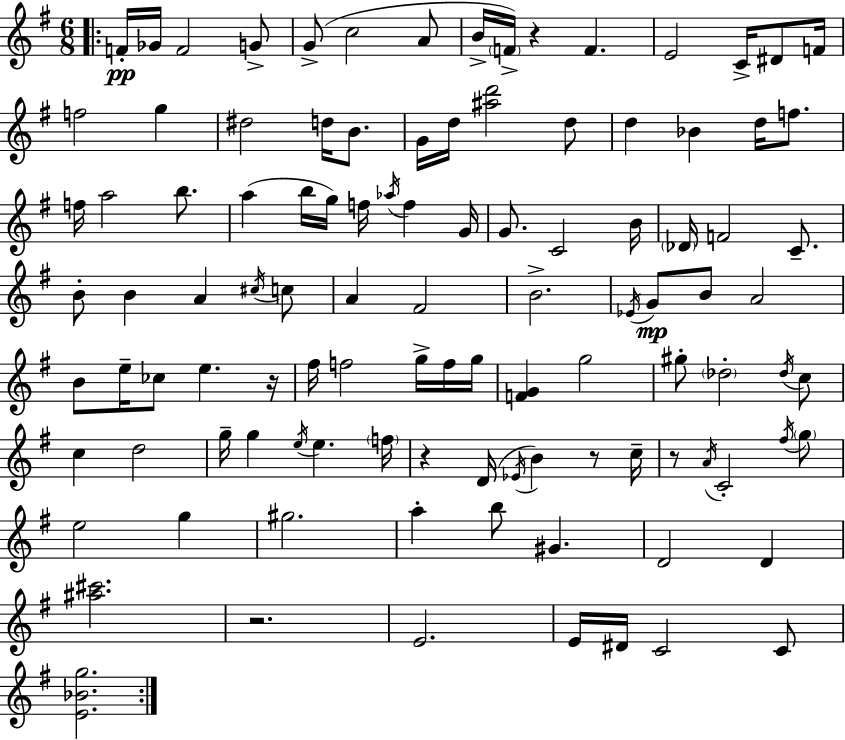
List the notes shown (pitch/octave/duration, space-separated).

F4/s Gb4/s F4/h G4/e G4/e C5/h A4/e B4/s F4/s R/q F4/q. E4/h C4/s D#4/e F4/s F5/h G5/q D#5/h D5/s B4/e. G4/s D5/s [A#5,D6]/h D5/e D5/q Bb4/q D5/s F5/e. F5/s A5/h B5/e. A5/q B5/s G5/s F5/s {Ab5/s} F5/q G4/s G4/e. C4/h B4/s Db4/s F4/h C4/e. B4/e B4/q A4/q {C#5/s} C5/e A4/q F#4/h B4/h. {Eb4/s} G4/e B4/e A4/h B4/e E5/s Cb5/e E5/q. R/s F#5/s F5/h G5/s F5/s G5/s [F4,G4]/q G5/h G#5/e Db5/h {Db5/s} C5/e C5/q D5/h G5/s G5/q {E5/s} E5/q. F5/s R/q D4/s {Eb4/s} B4/q R/e C5/s R/e {A4/s} C4/h {F#5/s} G5/e E5/h G5/q G#5/h. A5/q B5/e G#4/q. D4/h D4/q [A#5,C#6]/h. R/h. E4/h. E4/s D#4/s C4/h C4/e [E4,Bb4,G5]/h.